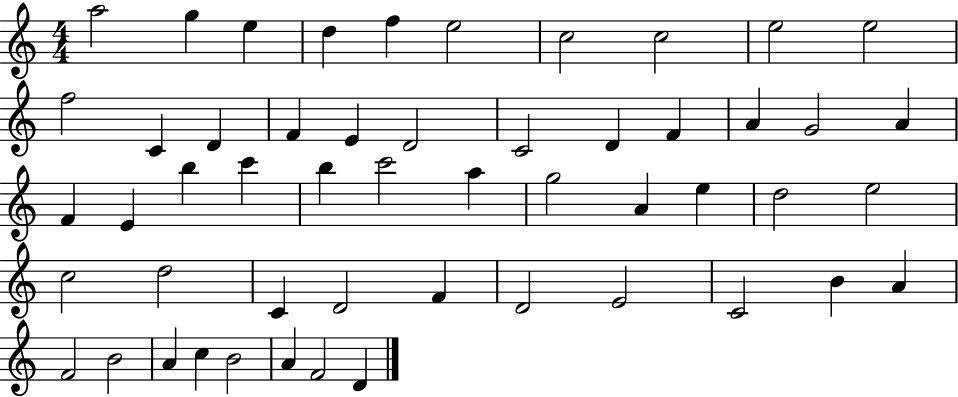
X:1
T:
M:4/4
L:1/8
K:C
a4 g2 e2 | d2 f2 e4 | c4 c4 | e4 e4 |
f4 C2 D2 | F2 E2 D4 | C4 D2 F2 | A2 G4 A2 |
F2 E2 b2 c'2 | b2 c'4 a2 | g4 A2 e2 | d4 e4 |
c4 d4 | C2 D4 F2 | D4 E4 | C4 B2 A2 |
F4 B4 | A2 c2 B4 | A2 F4 D2 |]